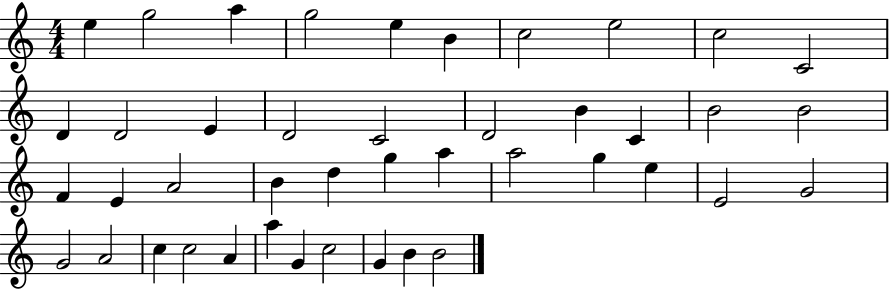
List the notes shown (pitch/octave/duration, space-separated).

E5/q G5/h A5/q G5/h E5/q B4/q C5/h E5/h C5/h C4/h D4/q D4/h E4/q D4/h C4/h D4/h B4/q C4/q B4/h B4/h F4/q E4/q A4/h B4/q D5/q G5/q A5/q A5/h G5/q E5/q E4/h G4/h G4/h A4/h C5/q C5/h A4/q A5/q G4/q C5/h G4/q B4/q B4/h